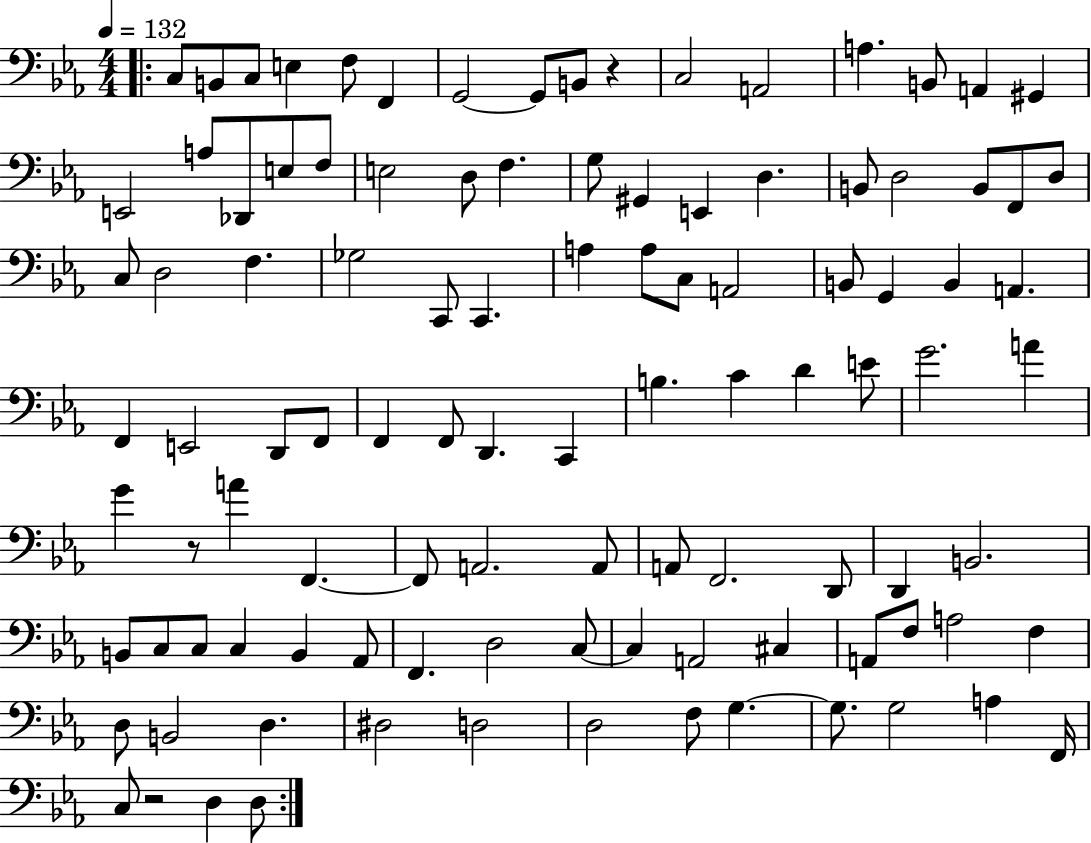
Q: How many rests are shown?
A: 3